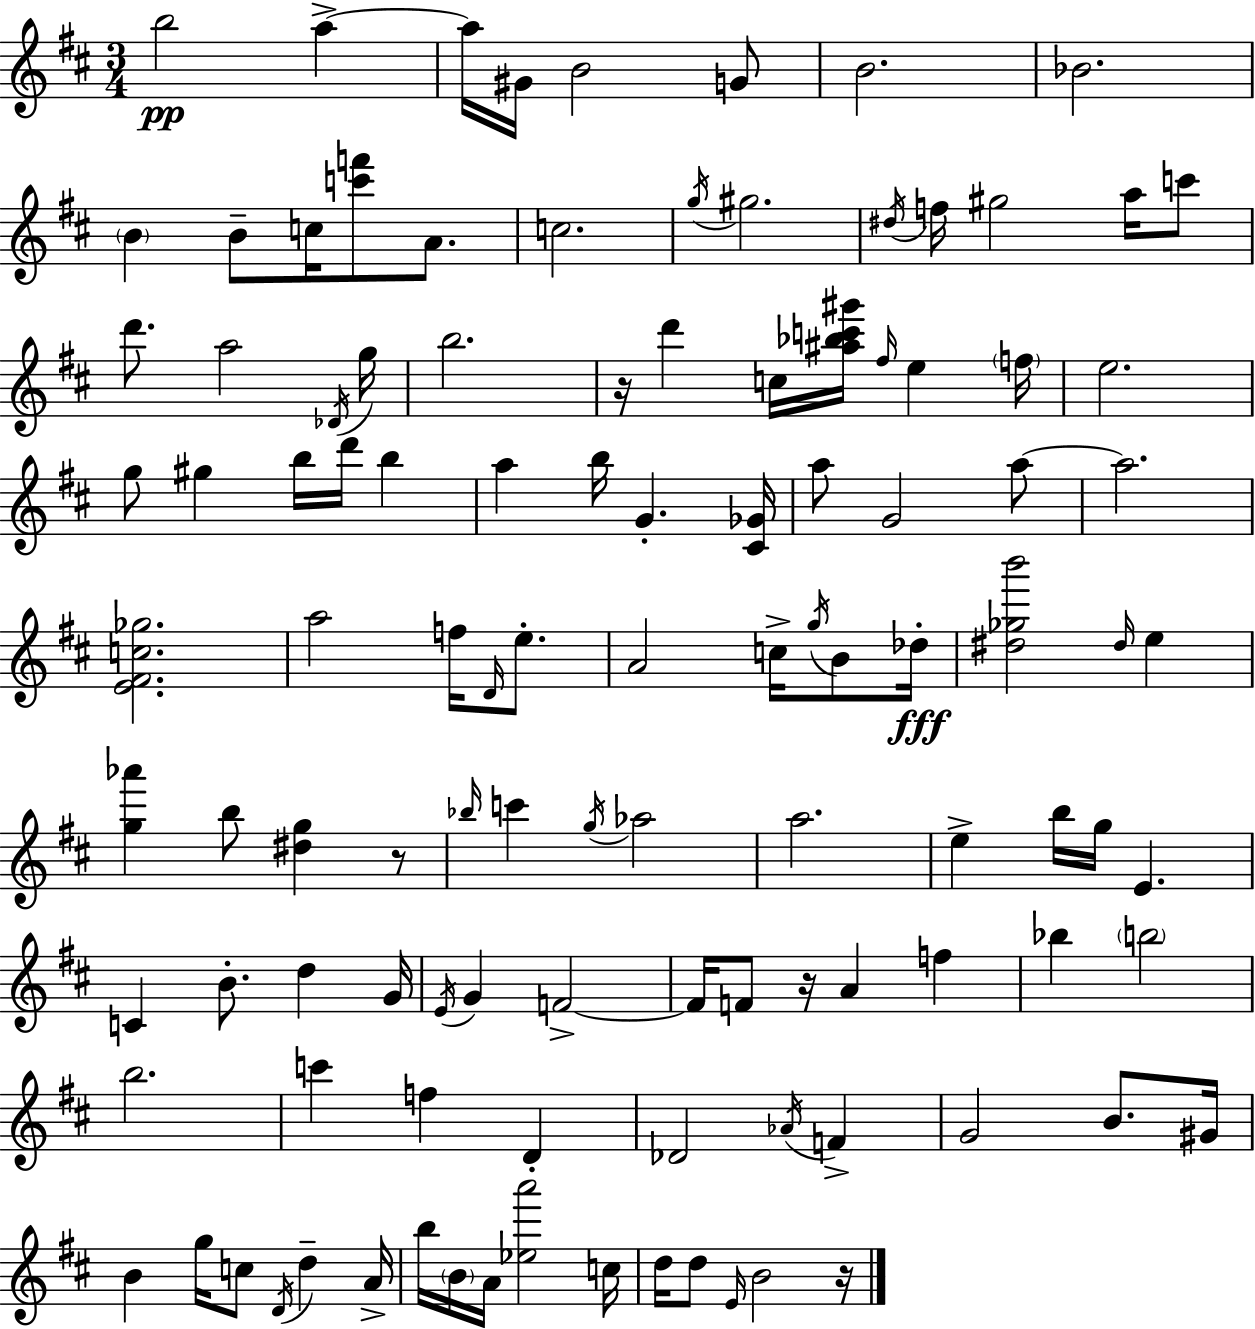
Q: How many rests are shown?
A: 4